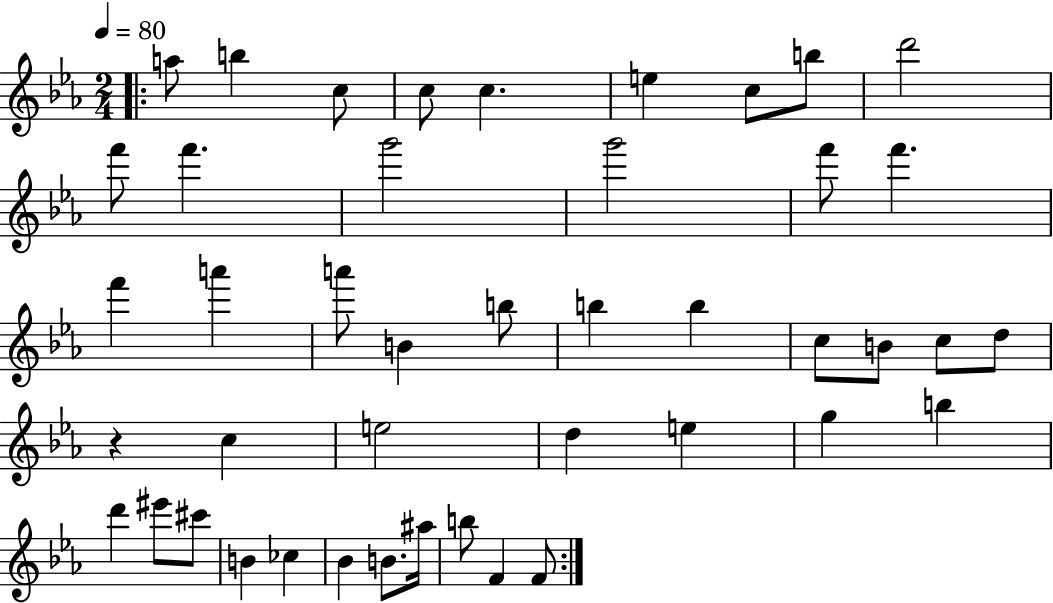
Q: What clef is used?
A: treble